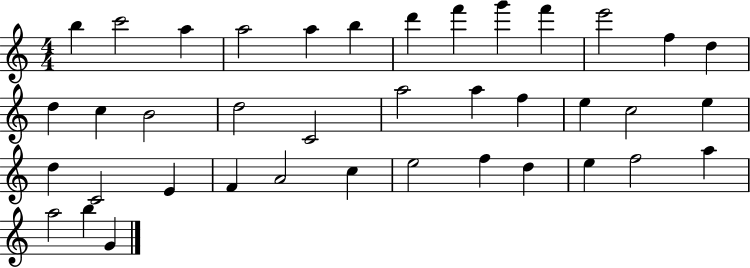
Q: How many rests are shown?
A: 0